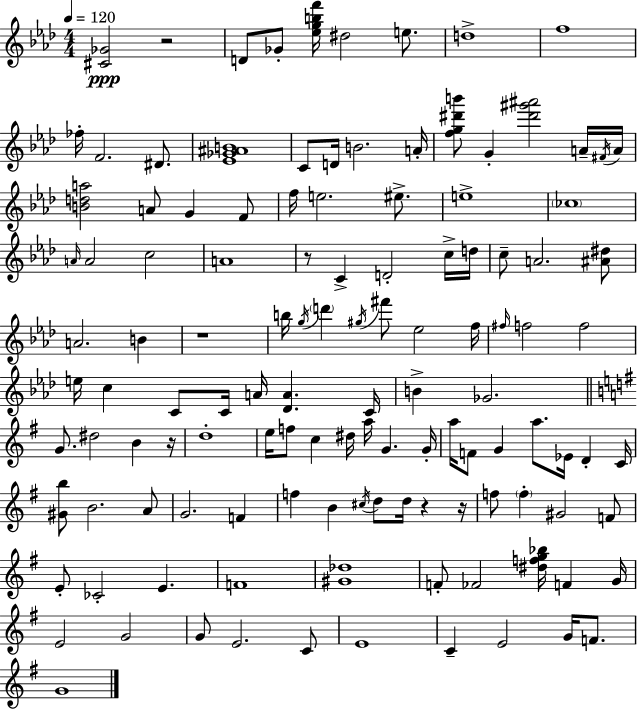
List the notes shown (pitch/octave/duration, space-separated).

[C#4,Gb4]/h R/h D4/e Gb4/e [Eb5,G5,B5,F6]/s D#5/h E5/e. D5/w F5/w Fb5/s F4/h. D#4/e. [Eb4,Gb4,A#4,B4]/w C4/e D4/s B4/h. A4/s [F5,G5,D#6,B6]/e G4/q [D#6,G#6,A#6]/h A4/s {F#4/s} A4/s [B4,D5,A5]/h A4/e G4/q F4/e F5/s E5/h. E#5/e. E5/w Cb5/w {A4/s} A4/h C5/h A4/w R/e C4/q D4/h C5/s D5/s C5/e A4/h. [A#4,D#5]/e A4/h. B4/q R/w B5/s {G5/s} D6/q {G#5/s} F#6/e Eb5/h F5/s {F#5/s} F5/h F5/h E5/s C5/q C4/e C4/s A4/s [Db4,A4]/q. C4/s B4/q Gb4/h. G4/e. D#5/h B4/q R/s D5/w E5/s F5/e C5/q D#5/s A5/s G4/q. G4/s A5/s F4/e G4/q A5/e. Eb4/s D4/q C4/s [G#4,B5]/e B4/h. A4/e G4/h. F4/q F5/q B4/q {C#5/s} D5/e D5/s R/q R/s F5/e F5/q G#4/h F4/e E4/e Cb4/h E4/q. F4/w [G#4,Db5]/w F4/e Fb4/h [D#5,F5,G5,Bb5]/s F4/q G4/s E4/h G4/h G4/e E4/h. C4/e E4/w C4/q E4/h G4/s F4/e. G4/w